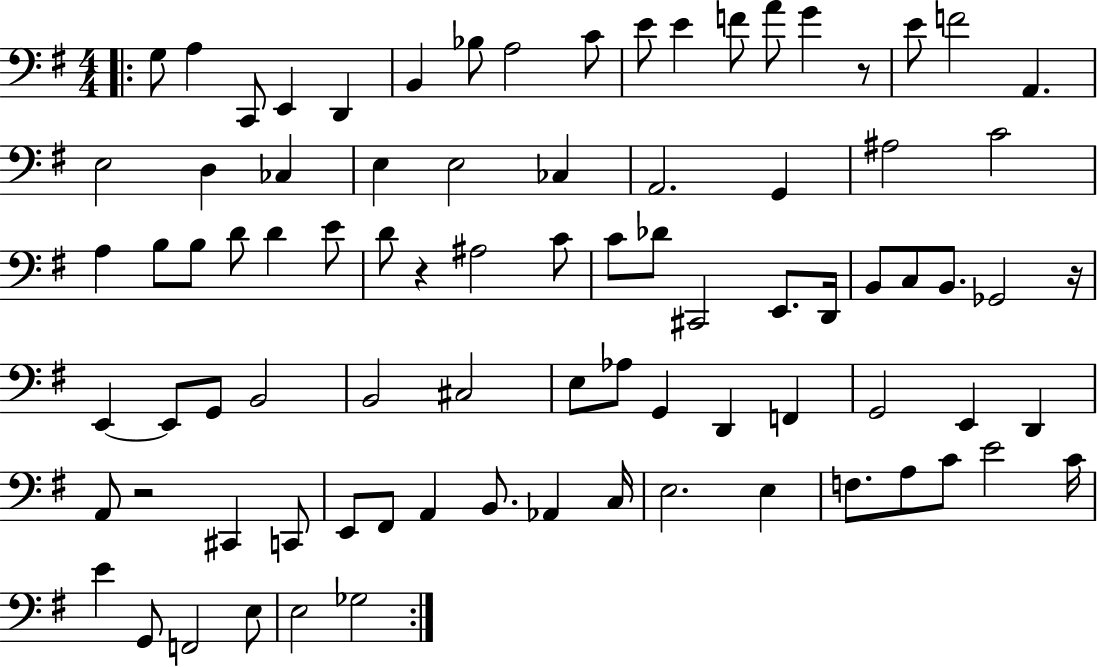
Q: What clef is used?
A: bass